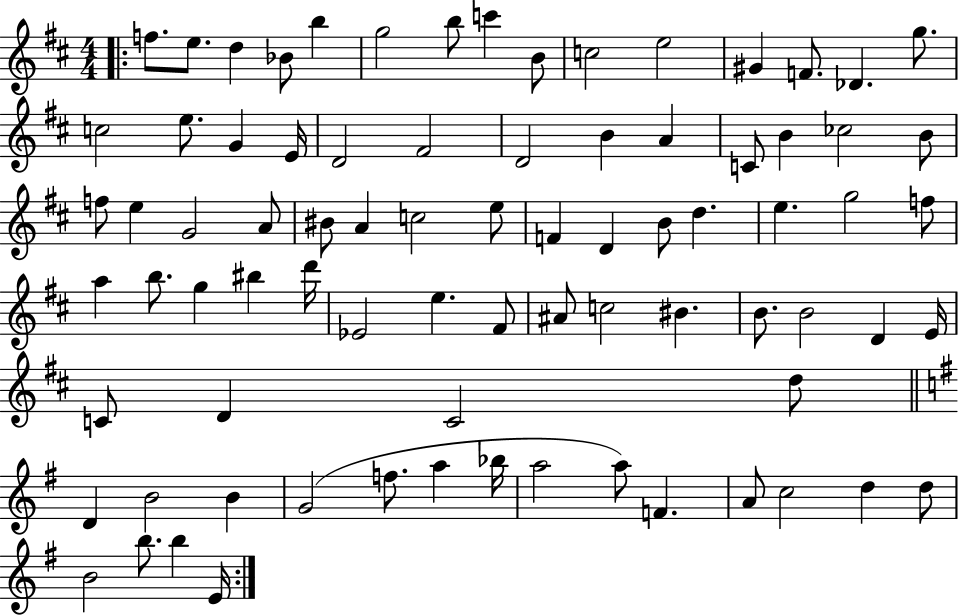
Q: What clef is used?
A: treble